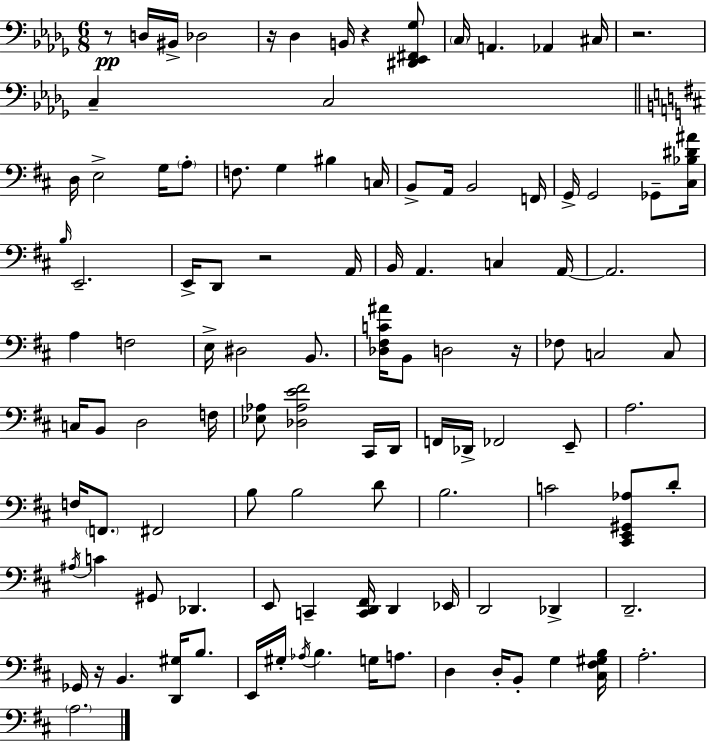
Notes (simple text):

R/e D3/s B#2/s Db3/h R/s Db3/q B2/s R/q [D#2,Eb2,F#2,Gb3]/e C3/s A2/q. Ab2/q C#3/s R/h. C3/q C3/h D3/s E3/h G3/s A3/e F3/e. G3/q B#3/q C3/s B2/e A2/s B2/h F2/s G2/s G2/h Gb2/e [C#3,Bb3,D#4,A#4]/s {B3/s} E2/h. E2/s D2/e R/h A2/s B2/s A2/q. C3/q A2/s A2/h. A3/q F3/h E3/s D#3/h B2/e. [Db3,F#3,C4,A#4]/s B2/e D3/h R/s Fb3/e C3/h C3/e C3/s B2/e D3/h F3/s [Eb3,Ab3]/e [Db3,Ab3,E4,F#4]/h C#2/s D2/s F2/s Db2/s Fb2/h E2/e A3/h. F3/s F2/e. F#2/h B3/e B3/h D4/e B3/h. C4/h [C#2,E2,G#2,Ab3]/e D4/e {A#3/s} C4/q G#2/e Db2/q. E2/e C2/q [C2,D2,F#2]/s D2/q Eb2/s D2/h Db2/q D2/h. Gb2/s R/s B2/q. [D2,G#3]/s B3/e. E2/s G#3/s {Ab3/s} B3/q. G3/s A3/e. D3/q D3/s B2/e G3/q [C#3,F#3,G#3,B3]/s A3/h. A3/h.